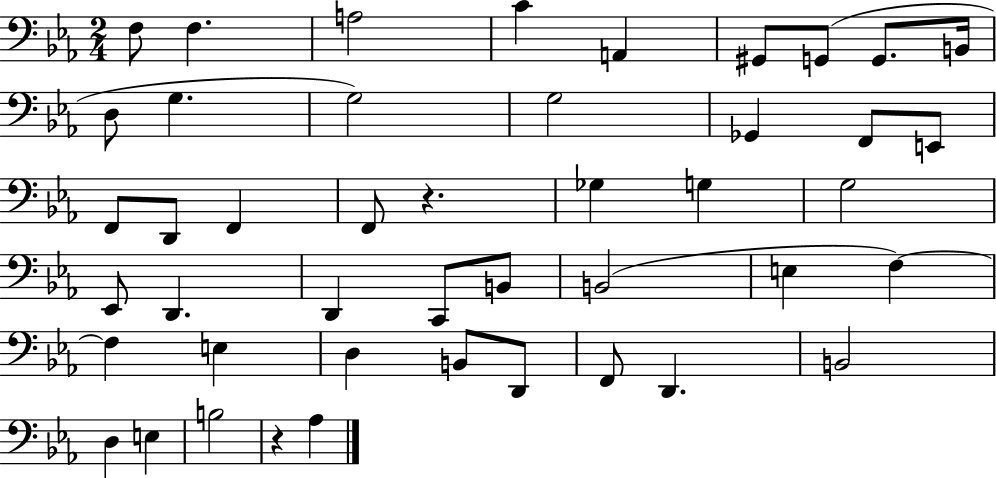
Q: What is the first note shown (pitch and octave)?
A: F3